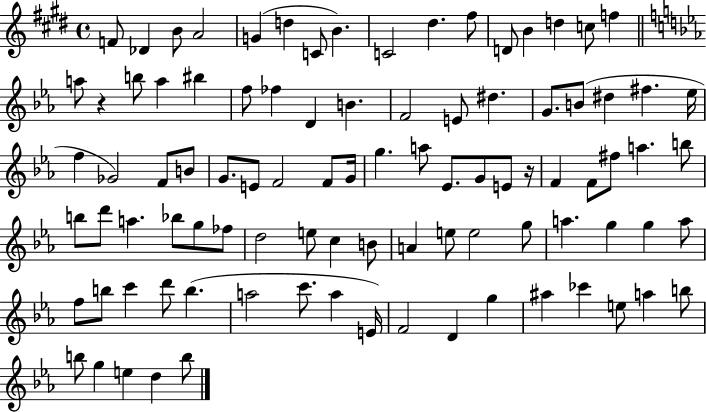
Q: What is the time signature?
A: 4/4